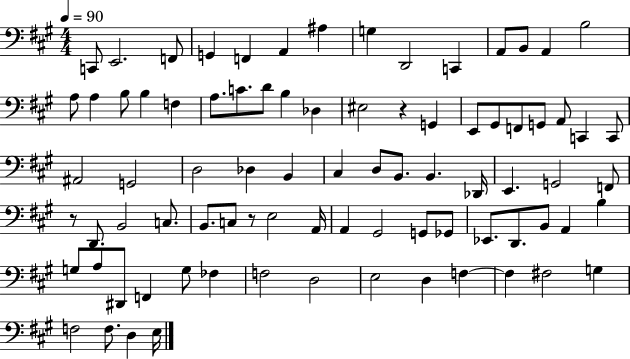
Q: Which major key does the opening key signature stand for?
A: A major